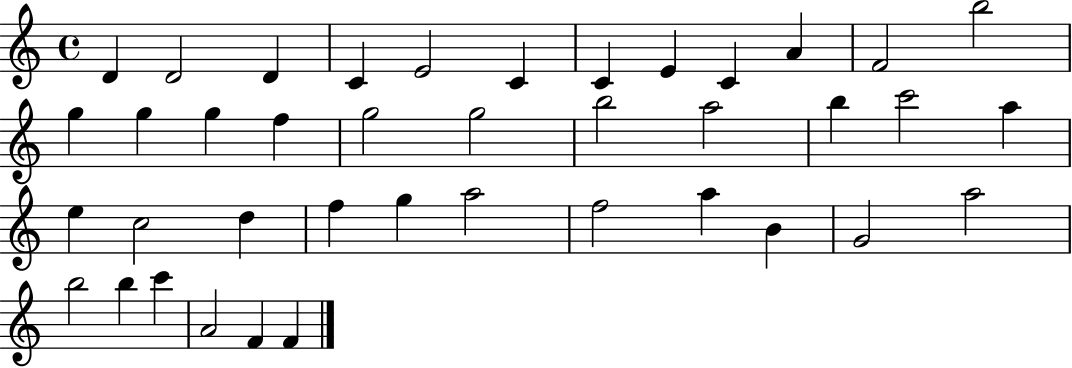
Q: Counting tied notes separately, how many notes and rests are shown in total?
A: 40